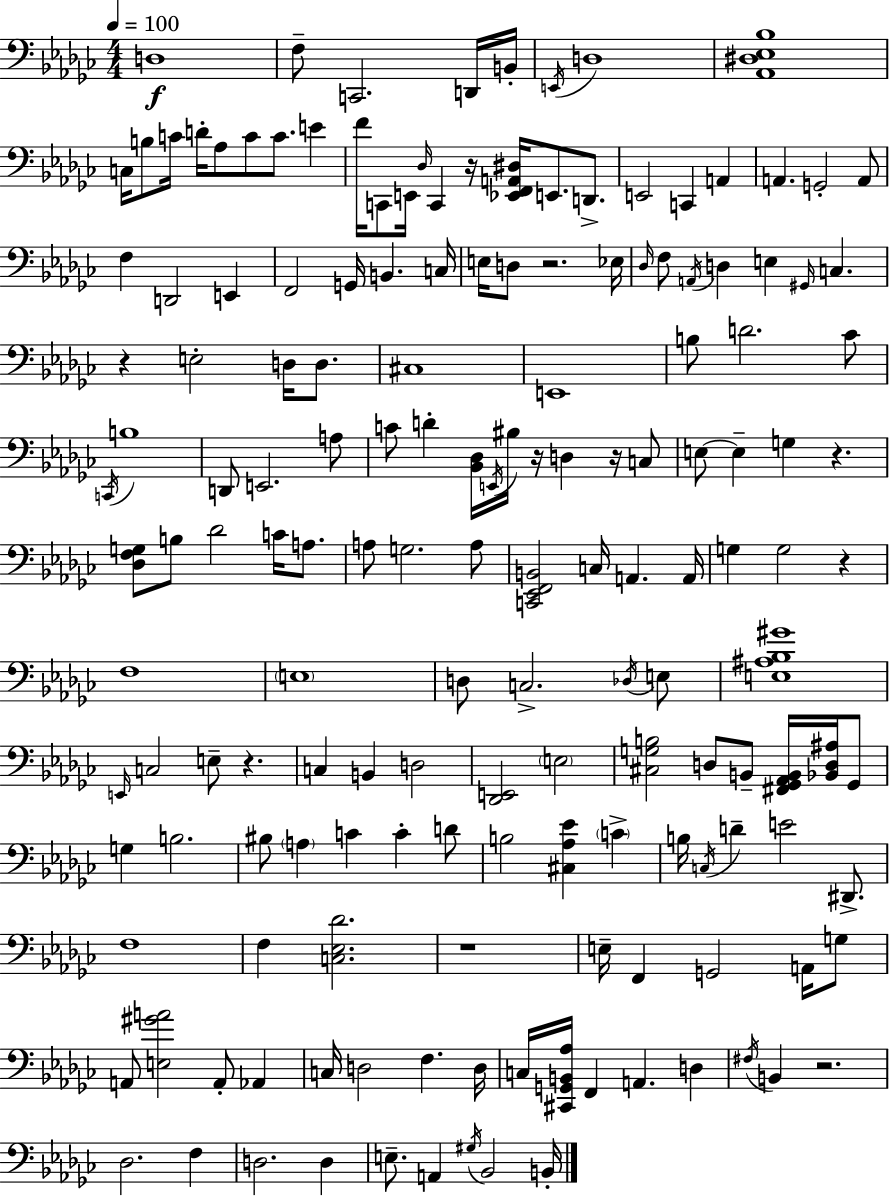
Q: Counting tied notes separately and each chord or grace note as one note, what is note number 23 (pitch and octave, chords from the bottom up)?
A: E2